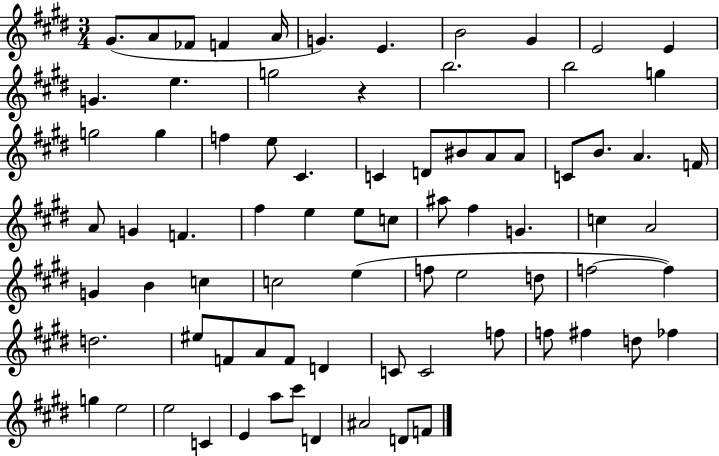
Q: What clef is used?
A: treble